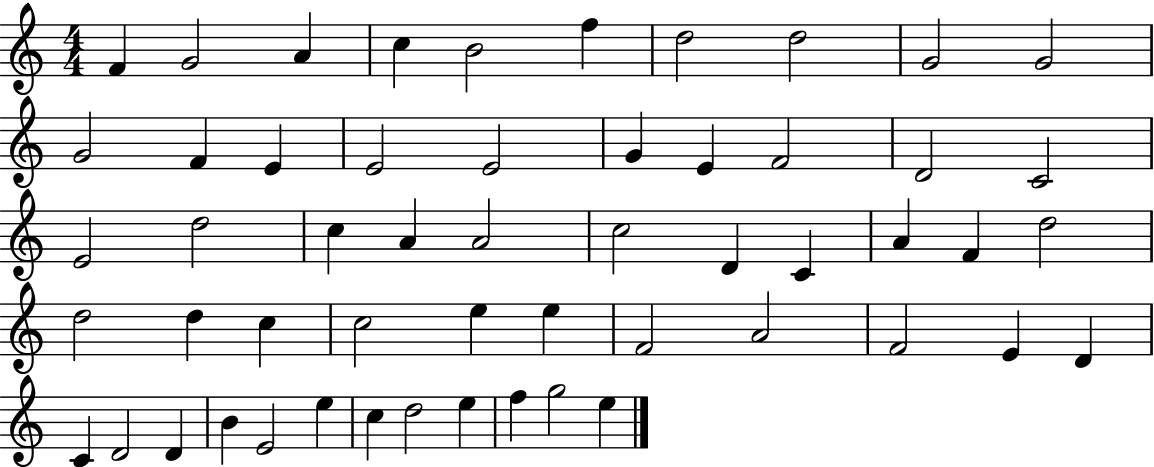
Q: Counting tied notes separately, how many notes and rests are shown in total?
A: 54